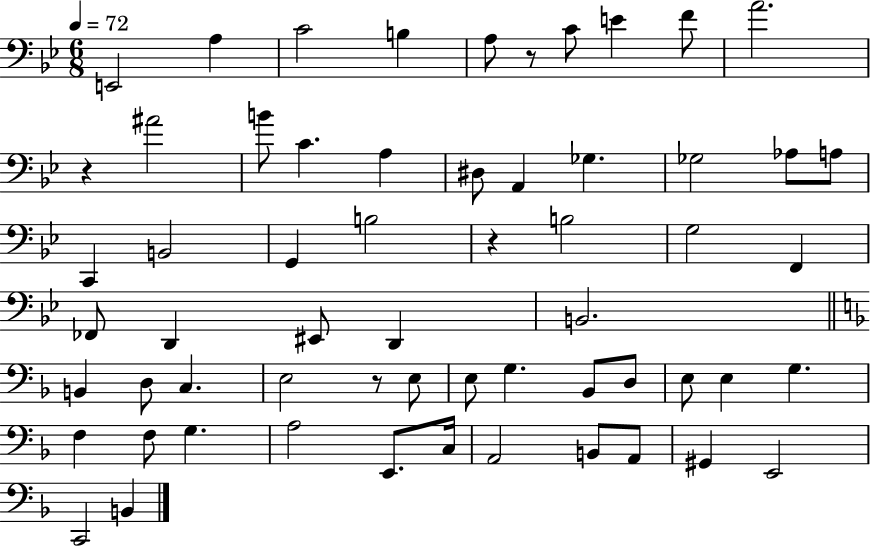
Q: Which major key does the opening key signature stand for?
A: Bb major